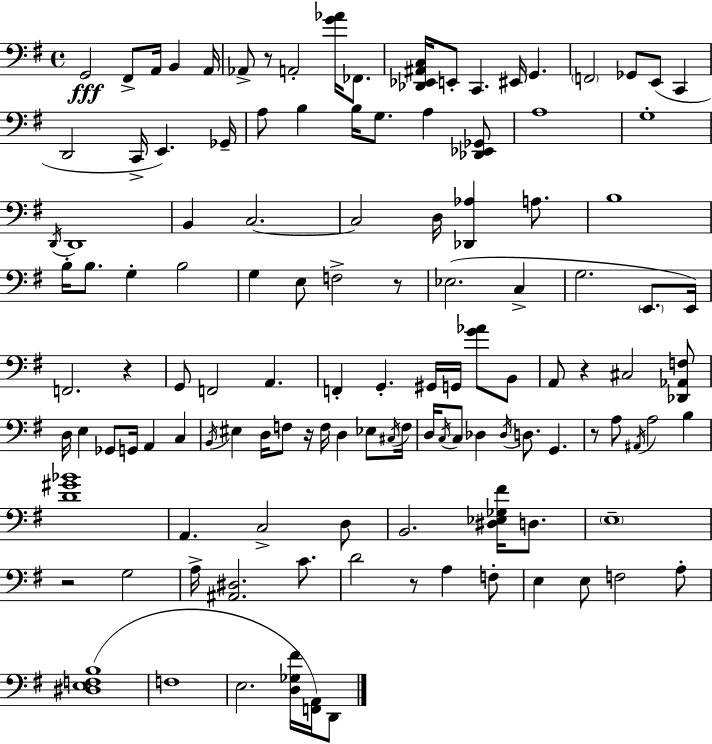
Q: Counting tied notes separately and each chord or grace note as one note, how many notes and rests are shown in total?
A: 123